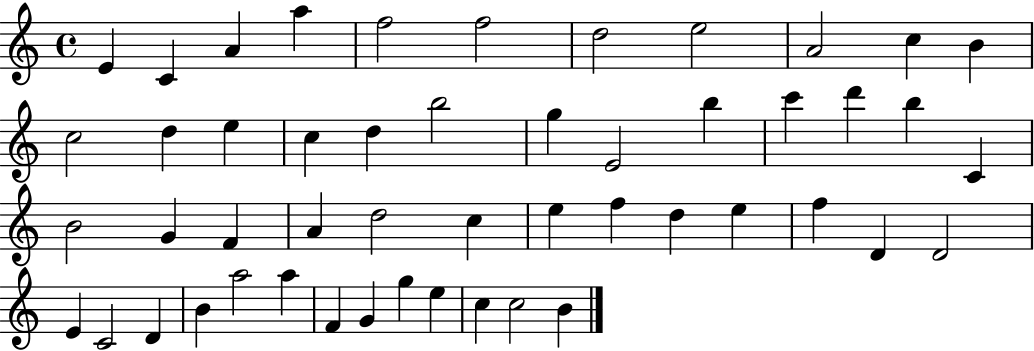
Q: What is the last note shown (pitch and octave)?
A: B4